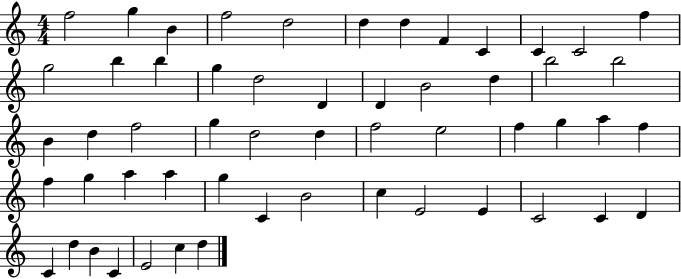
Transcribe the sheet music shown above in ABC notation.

X:1
T:
M:4/4
L:1/8
K:C
f4 g2 B2 | f4 d4 | d2 d2 F2 C2 | C2 C4 f2 |
g4 b2 b2 | g2 d4 D2 | D2 B4 d2 | b4 b4 |
B2 d2 f4 | g2 d4 d2 | f4 e4 | f2 g2 a2 f2 |
f2 g2 a2 a2 | g2 C2 B4 | c2 E4 E2 | C4 C2 D2 |
C2 d2 B2 C2 | E4 c2 d2 |]